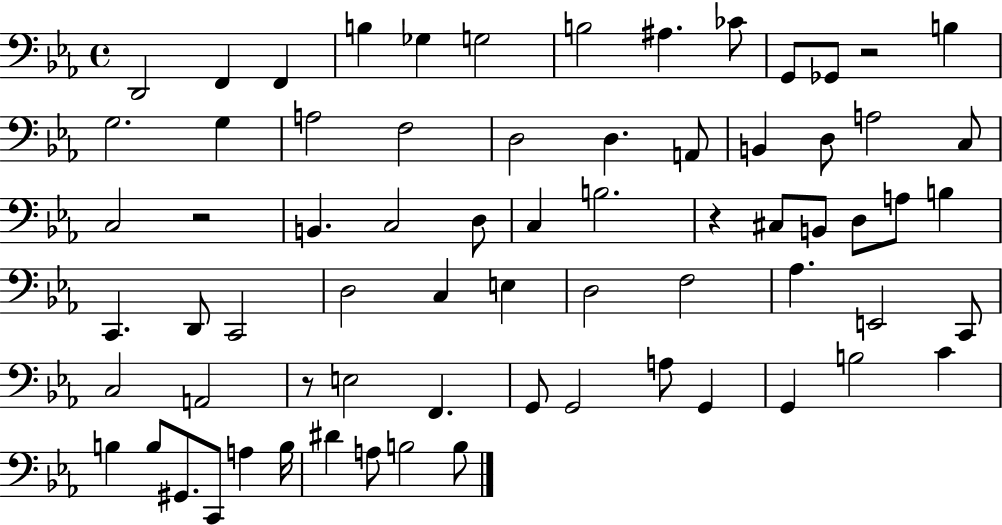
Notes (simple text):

D2/h F2/q F2/q B3/q Gb3/q G3/h B3/h A#3/q. Cb4/e G2/e Gb2/e R/h B3/q G3/h. G3/q A3/h F3/h D3/h D3/q. A2/e B2/q D3/e A3/h C3/e C3/h R/h B2/q. C3/h D3/e C3/q B3/h. R/q C#3/e B2/e D3/e A3/e B3/q C2/q. D2/e C2/h D3/h C3/q E3/q D3/h F3/h Ab3/q. E2/h C2/e C3/h A2/h R/e E3/h F2/q. G2/e G2/h A3/e G2/q G2/q B3/h C4/q B3/q B3/e G#2/e. C2/e A3/q B3/s D#4/q A3/e B3/h B3/e